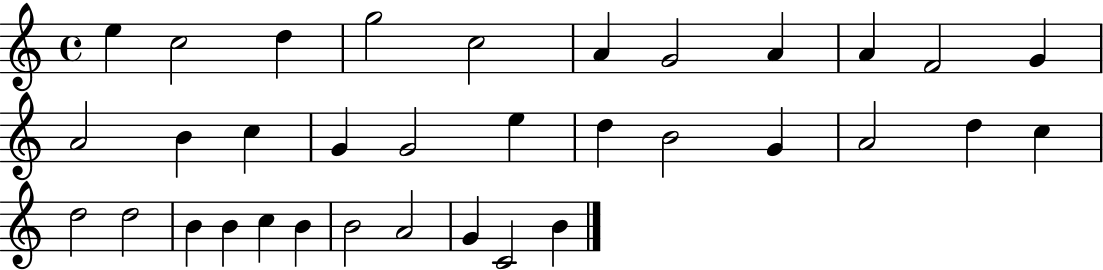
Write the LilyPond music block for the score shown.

{
  \clef treble
  \time 4/4
  \defaultTimeSignature
  \key c \major
  e''4 c''2 d''4 | g''2 c''2 | a'4 g'2 a'4 | a'4 f'2 g'4 | \break a'2 b'4 c''4 | g'4 g'2 e''4 | d''4 b'2 g'4 | a'2 d''4 c''4 | \break d''2 d''2 | b'4 b'4 c''4 b'4 | b'2 a'2 | g'4 c'2 b'4 | \break \bar "|."
}